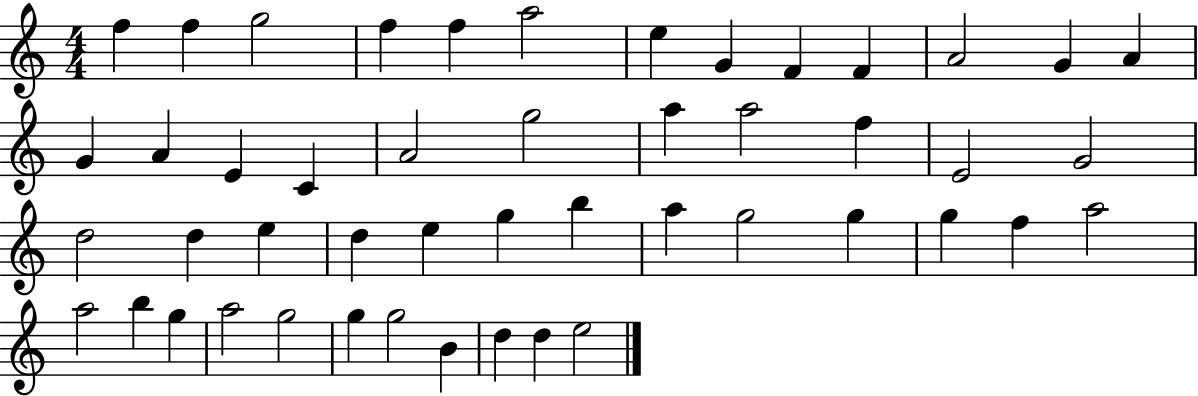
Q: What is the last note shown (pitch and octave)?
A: E5